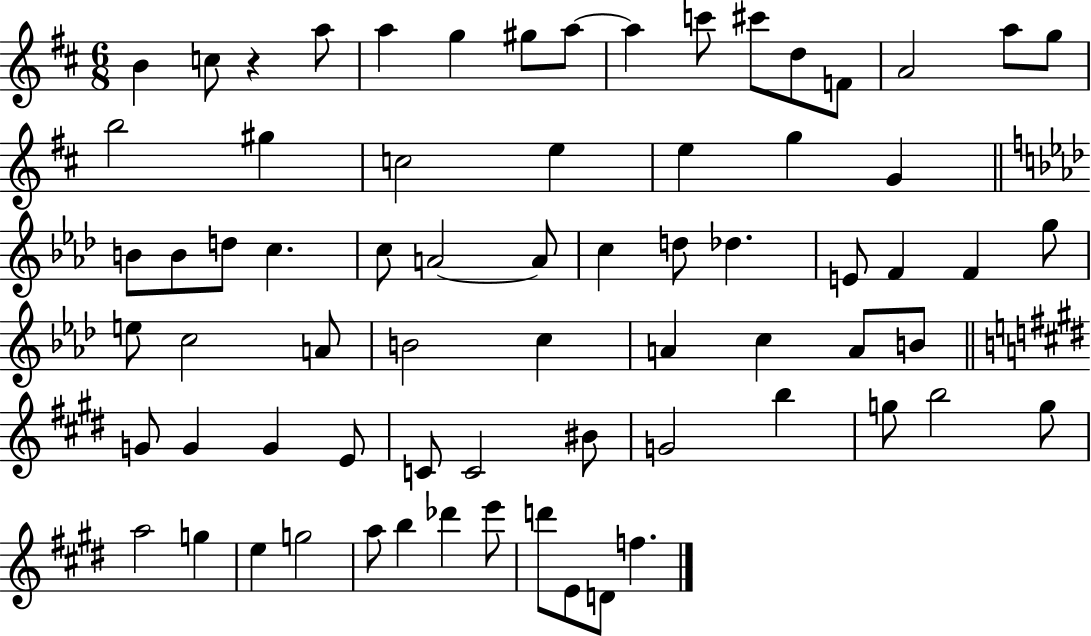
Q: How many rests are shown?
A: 1